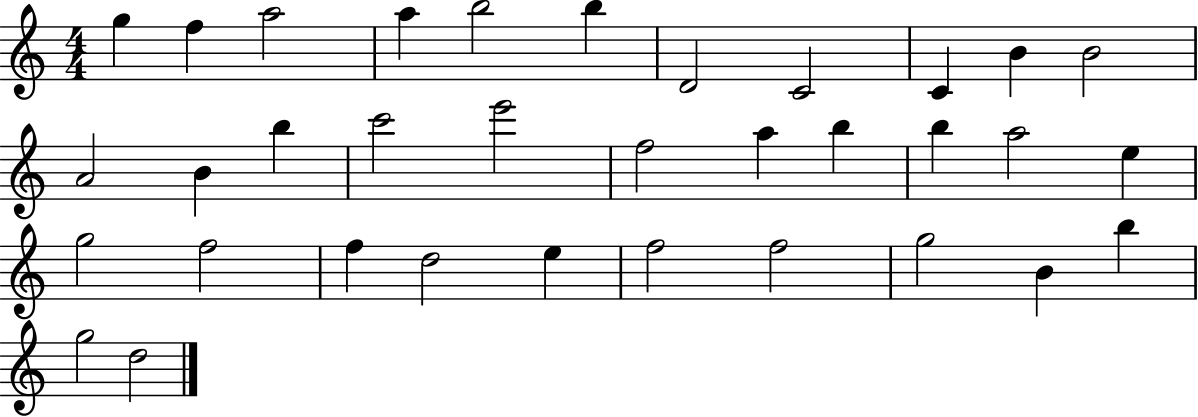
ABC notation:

X:1
T:
M:4/4
L:1/8
K:C
g2 f2 a4 | a2 b4 b2 | D4 C4 | C2 B2 B4 |
A4 B2 b2 | c'4 e'4 | f4 a2 b2 | b2 a4 e2 |
g4 f4 | f2 d4 e2 | f4 f4 | g4 B2 b2 |
g4 d4 |]